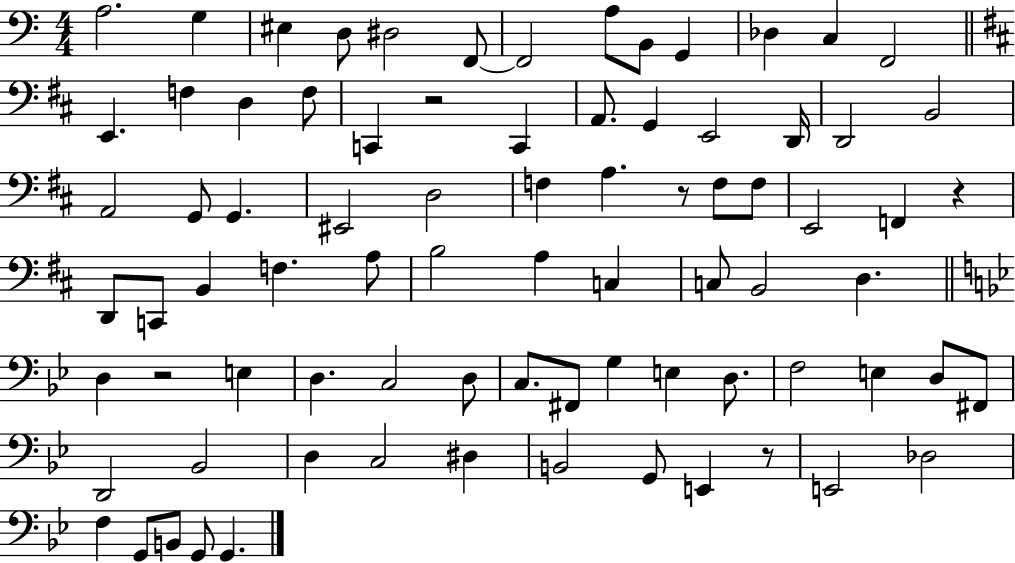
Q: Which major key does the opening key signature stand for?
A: C major